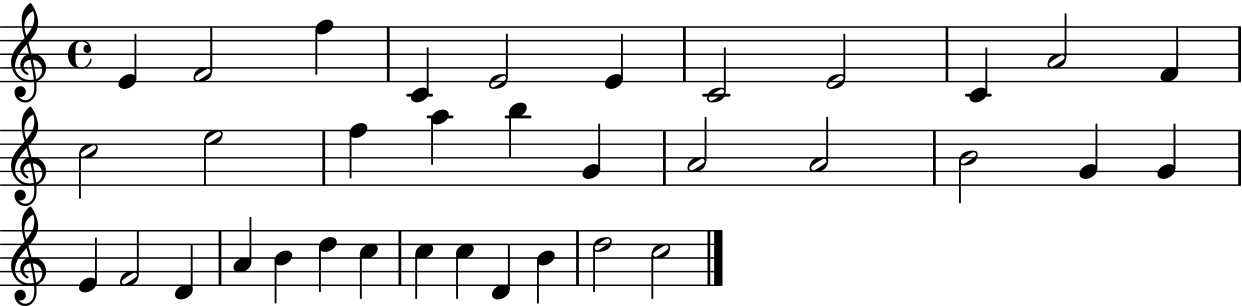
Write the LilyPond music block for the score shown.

{
  \clef treble
  \time 4/4
  \defaultTimeSignature
  \key c \major
  e'4 f'2 f''4 | c'4 e'2 e'4 | c'2 e'2 | c'4 a'2 f'4 | \break c''2 e''2 | f''4 a''4 b''4 g'4 | a'2 a'2 | b'2 g'4 g'4 | \break e'4 f'2 d'4 | a'4 b'4 d''4 c''4 | c''4 c''4 d'4 b'4 | d''2 c''2 | \break \bar "|."
}